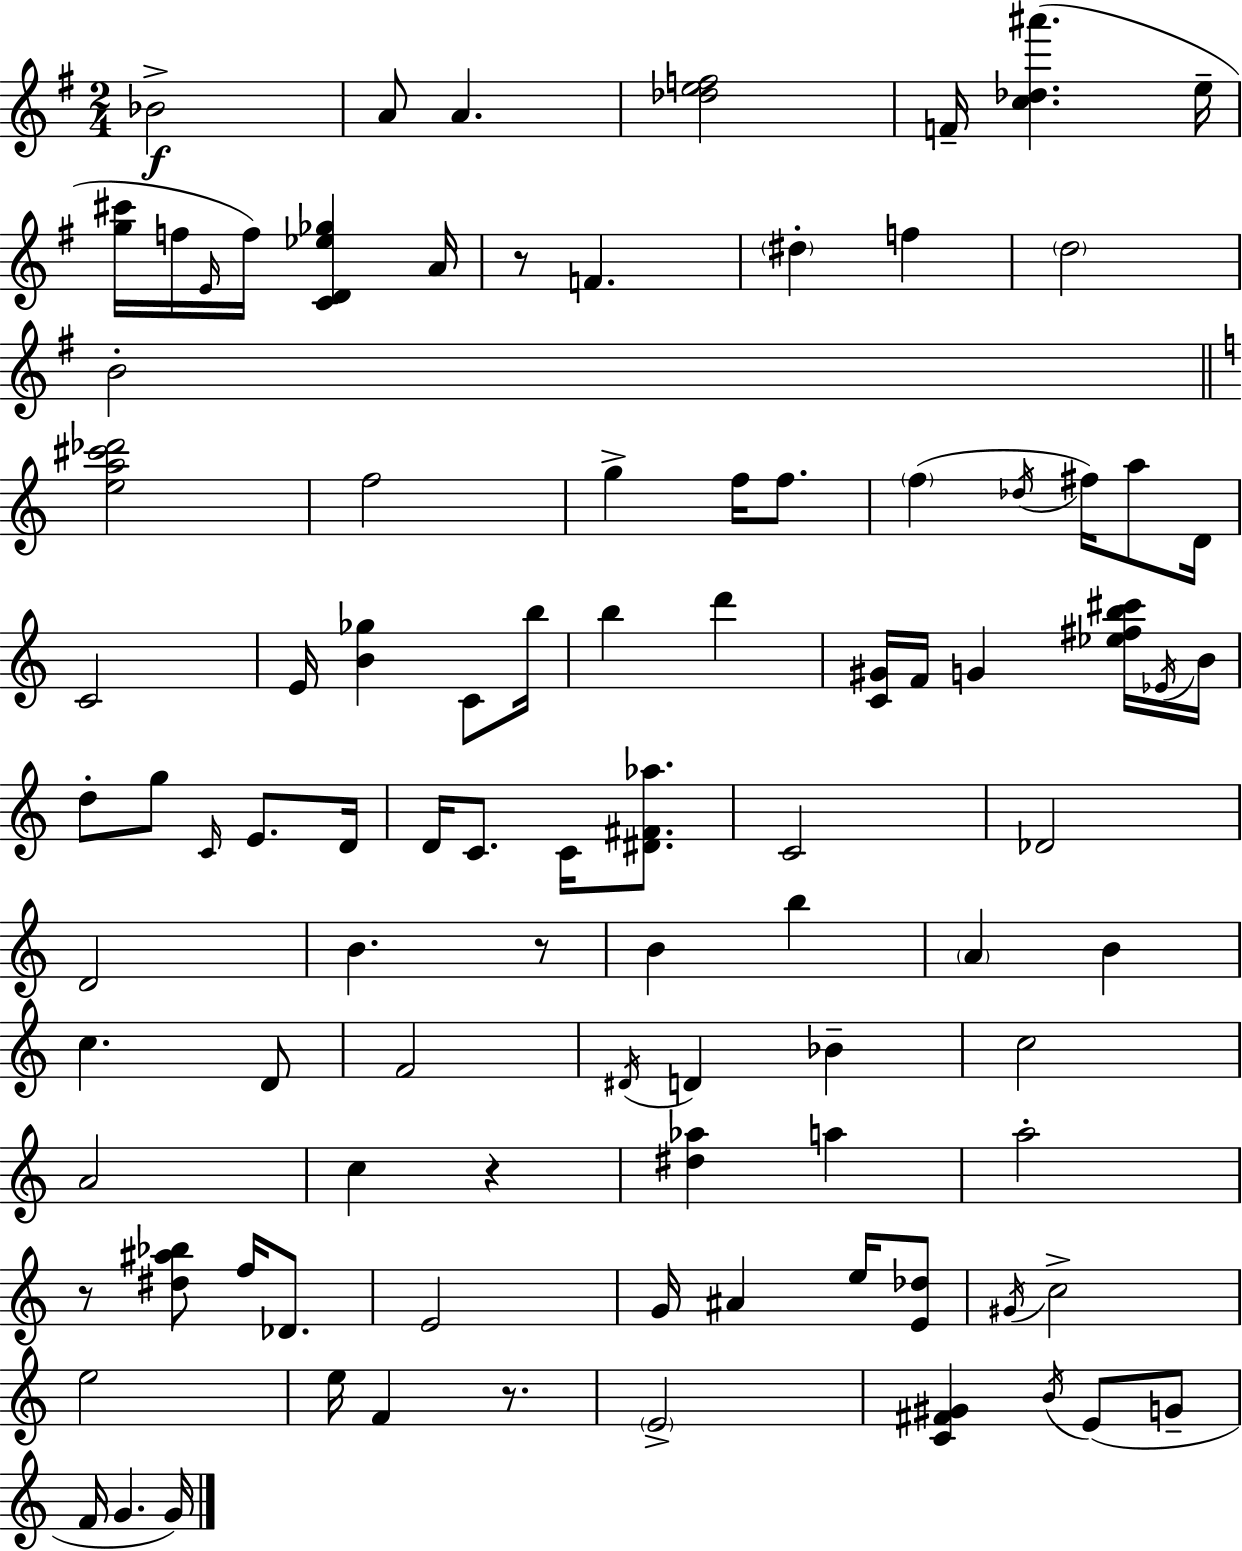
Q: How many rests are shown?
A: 5